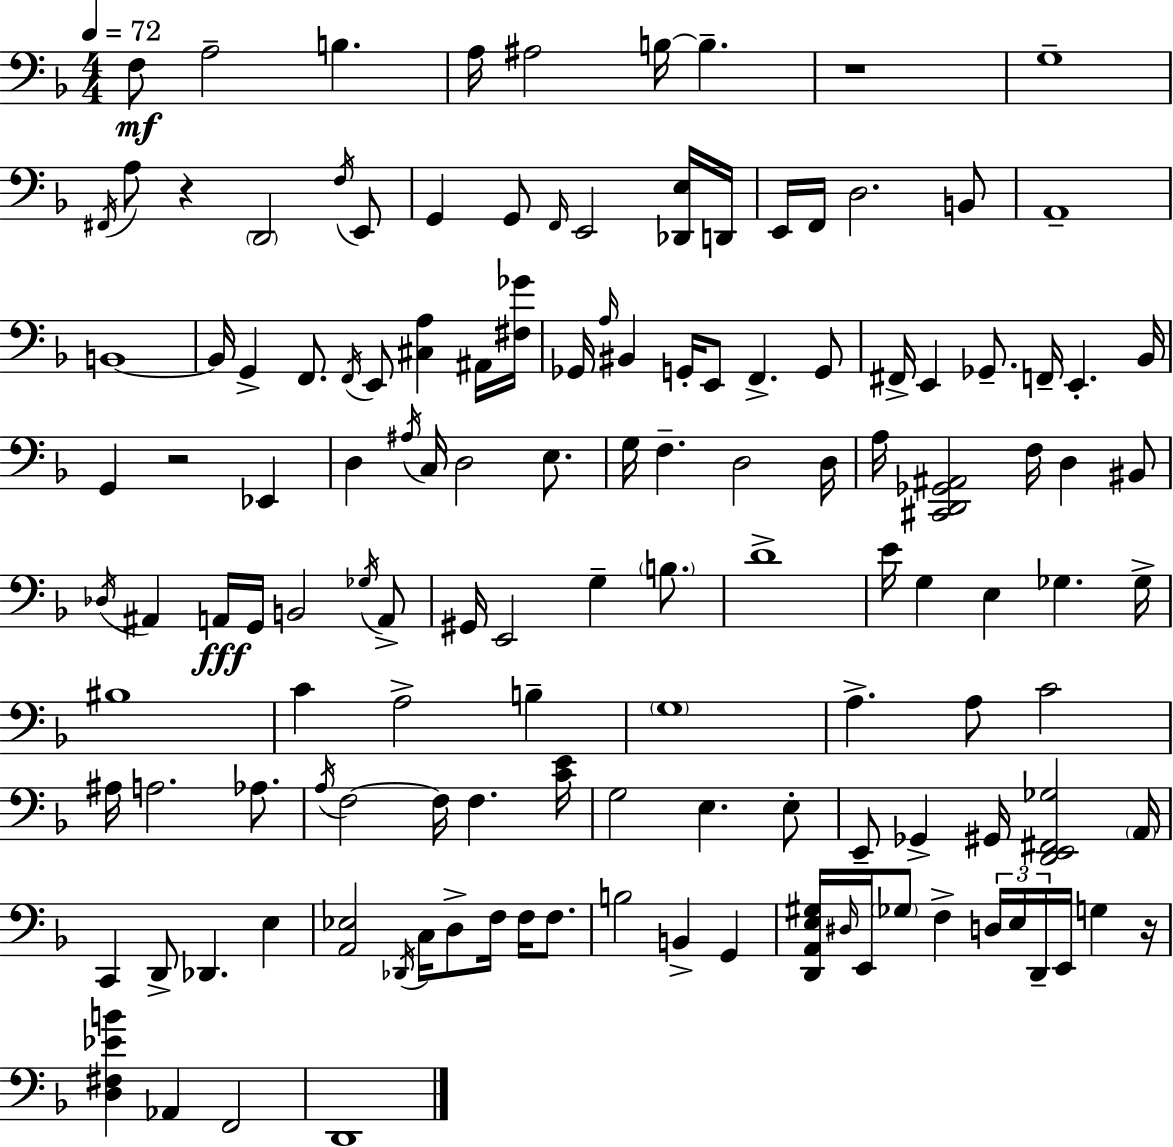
{
  \clef bass
  \numericTimeSignature
  \time 4/4
  \key f \major
  \tempo 4 = 72
  f8\mf a2-- b4. | a16 ais2 b16~ b4.-- | r1 | g1-- | \break \acciaccatura { fis,16 } a8 r4 \parenthesize d,2 \acciaccatura { f16 } e,8 | g,4 g,8 \grace { f,16 } e,2 <des, e>16 d,16 | e,16 f,16 d2. b,8 | a,1-- | \break b,1~ | b,16 g,4-> f,8. \acciaccatura { f,16 } e,8 <cis a>4 ais,16 <fis ges'>16 | ges,16 \grace { a16 } bis,4 g,16-. e,8 f,4.-> g,8 | fis,16-> e,4 ges,8.-- f,16-- e,4.-. bes,16 | \break g,4 r2 ees,4 | d4 \acciaccatura { ais16 } c16 d2 e8. | g16 f4.-- d2 d16 | a16 <cis, d, ges, ais,>2 f16 d4 bis,8 | \break \acciaccatura { des16 } ais,4 a,16\fff g,16 b,2 \acciaccatura { ges16 } a,8-> | gis,16 e,2 g4-- \parenthesize b8. | d'1-> | e'16 g4 e4 ges4. ges16-> | \break bis1 | c'4 a2-> b4-- | \parenthesize g1 | a4.-> a8 c'2 | \break ais16 a2. aes8. | \acciaccatura { a16 } f2~ f16 f4. <c' e'>16 | g2 e4. e8-. | e,8-- ges,4-> gis,16 <d, e, fis, ges>2 \parenthesize a,16 | \break c,4 d,8-> des,4. e4 | <a, ees>2 \acciaccatura { des,16 } c16 d8-> f16 f16 f8. | b2 b,4-> g,4 | <d, a, e gis>16 \grace { dis16 } e,16 \parenthesize ges8 f4-> \tuplet 3/2 { d16 e16 d,16-- } e,16 g4 r16 | \break <d fis ees' b'>4 aes,4 f,2 | d,1 | \bar "|."
}